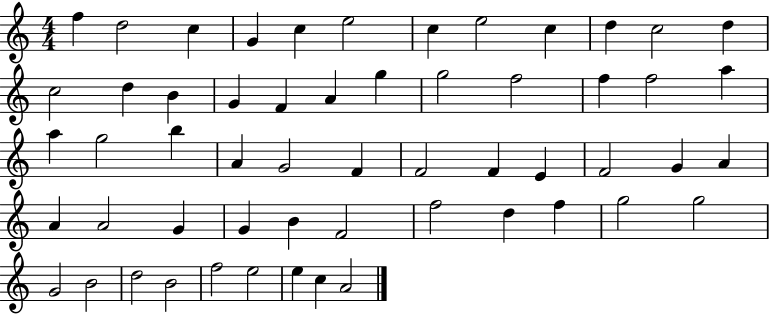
F5/q D5/h C5/q G4/q C5/q E5/h C5/q E5/h C5/q D5/q C5/h D5/q C5/h D5/q B4/q G4/q F4/q A4/q G5/q G5/h F5/h F5/q F5/h A5/q A5/q G5/h B5/q A4/q G4/h F4/q F4/h F4/q E4/q F4/h G4/q A4/q A4/q A4/h G4/q G4/q B4/q F4/h F5/h D5/q F5/q G5/h G5/h G4/h B4/h D5/h B4/h F5/h E5/h E5/q C5/q A4/h